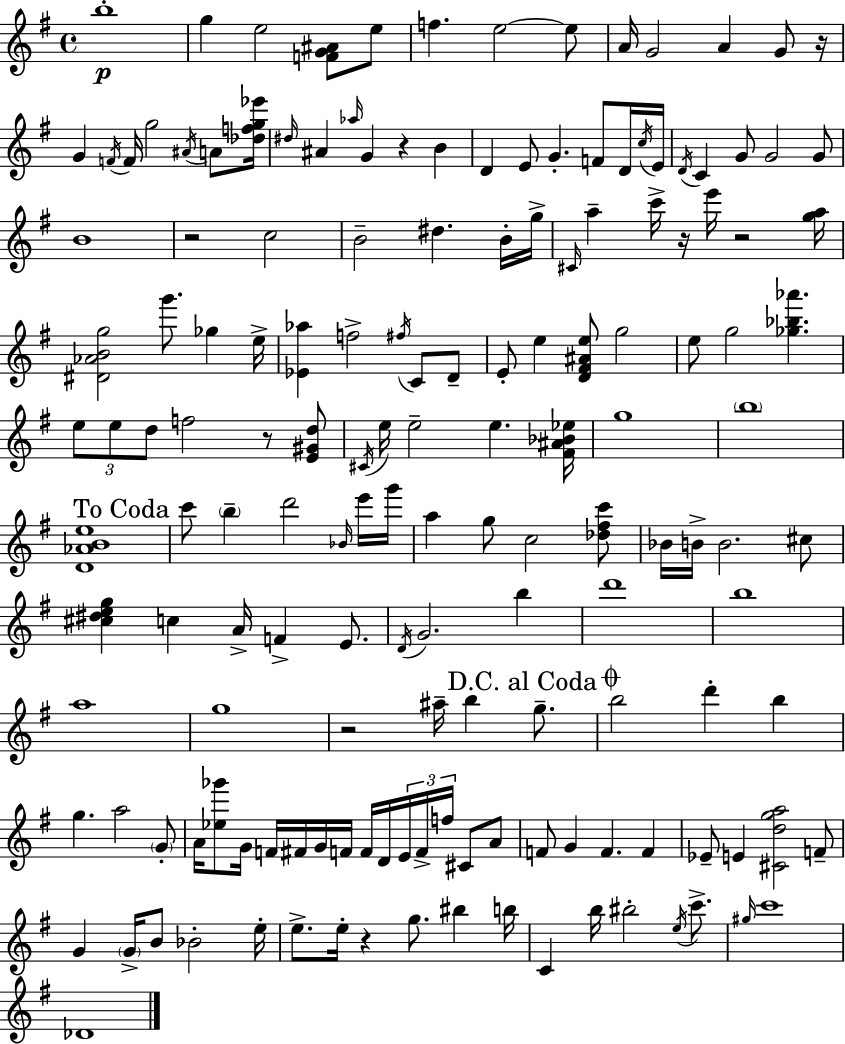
B5/w G5/q E5/h [F4,G4,A#4]/e E5/e F5/q. E5/h E5/e A4/s G4/h A4/q G4/e R/s G4/q {F4/s} F4/s G5/h {A#4/s} A4/e [Db5,F5,G5,Eb6]/s {D#5/s} A#4/q {Ab5/s} G4/q R/q B4/q D4/q E4/e G4/q. F4/e D4/s {C5/s} E4/s {D4/s} C4/q G4/e G4/h G4/e B4/w R/h C5/h B4/h D#5/q. B4/s G5/s {C#4/s} A5/q C6/s R/s E6/s R/h [G5,A5]/s [D#4,Ab4,B4,G5]/h G6/e. Gb5/q E5/s [Eb4,Ab5]/q F5/h {F#5/s} C4/e D4/e E4/e E5/q [D4,F#4,A#4,E5]/e G5/h E5/e G5/h [Gb5,Bb5,Ab6]/q. 3(E5/e E5/e D5/e) F5/h R/e [E4,G#4,D5]/e {C#4/s} E5/s E5/h E5/q. [F#4,A#4,Bb4,Eb5]/s G5/w B5/w [D4,Ab4,B4,E5]/w C6/e B5/q D6/h {Bb4/s} E6/s G6/s A5/q G5/e C5/h [Db5,F#5,C6]/e Bb4/s B4/s B4/h. C#5/e [C#5,D#5,E5,G5]/q C5/q A4/s F4/q E4/e. {D4/s} G4/h. B5/q D6/w B5/w A5/w G5/w R/h A#5/s B5/q G5/e. B5/h D6/q B5/q G5/q. A5/h G4/e A4/s [Eb5,Gb6]/e G4/s F4/s F#4/s G4/s F4/s F4/s D4/s 3(E4/s F4/s F5/s) C#4/e A4/e F4/e G4/q F4/q. F4/q Eb4/e E4/q [C#4,D5,G5,A5]/h F4/e G4/q G4/s B4/e Bb4/h E5/s E5/e. E5/s R/q G5/e. B#5/q B5/s C4/q B5/s B#5/h {E5/s} C6/e. {G#5/s} C6/w Db4/w